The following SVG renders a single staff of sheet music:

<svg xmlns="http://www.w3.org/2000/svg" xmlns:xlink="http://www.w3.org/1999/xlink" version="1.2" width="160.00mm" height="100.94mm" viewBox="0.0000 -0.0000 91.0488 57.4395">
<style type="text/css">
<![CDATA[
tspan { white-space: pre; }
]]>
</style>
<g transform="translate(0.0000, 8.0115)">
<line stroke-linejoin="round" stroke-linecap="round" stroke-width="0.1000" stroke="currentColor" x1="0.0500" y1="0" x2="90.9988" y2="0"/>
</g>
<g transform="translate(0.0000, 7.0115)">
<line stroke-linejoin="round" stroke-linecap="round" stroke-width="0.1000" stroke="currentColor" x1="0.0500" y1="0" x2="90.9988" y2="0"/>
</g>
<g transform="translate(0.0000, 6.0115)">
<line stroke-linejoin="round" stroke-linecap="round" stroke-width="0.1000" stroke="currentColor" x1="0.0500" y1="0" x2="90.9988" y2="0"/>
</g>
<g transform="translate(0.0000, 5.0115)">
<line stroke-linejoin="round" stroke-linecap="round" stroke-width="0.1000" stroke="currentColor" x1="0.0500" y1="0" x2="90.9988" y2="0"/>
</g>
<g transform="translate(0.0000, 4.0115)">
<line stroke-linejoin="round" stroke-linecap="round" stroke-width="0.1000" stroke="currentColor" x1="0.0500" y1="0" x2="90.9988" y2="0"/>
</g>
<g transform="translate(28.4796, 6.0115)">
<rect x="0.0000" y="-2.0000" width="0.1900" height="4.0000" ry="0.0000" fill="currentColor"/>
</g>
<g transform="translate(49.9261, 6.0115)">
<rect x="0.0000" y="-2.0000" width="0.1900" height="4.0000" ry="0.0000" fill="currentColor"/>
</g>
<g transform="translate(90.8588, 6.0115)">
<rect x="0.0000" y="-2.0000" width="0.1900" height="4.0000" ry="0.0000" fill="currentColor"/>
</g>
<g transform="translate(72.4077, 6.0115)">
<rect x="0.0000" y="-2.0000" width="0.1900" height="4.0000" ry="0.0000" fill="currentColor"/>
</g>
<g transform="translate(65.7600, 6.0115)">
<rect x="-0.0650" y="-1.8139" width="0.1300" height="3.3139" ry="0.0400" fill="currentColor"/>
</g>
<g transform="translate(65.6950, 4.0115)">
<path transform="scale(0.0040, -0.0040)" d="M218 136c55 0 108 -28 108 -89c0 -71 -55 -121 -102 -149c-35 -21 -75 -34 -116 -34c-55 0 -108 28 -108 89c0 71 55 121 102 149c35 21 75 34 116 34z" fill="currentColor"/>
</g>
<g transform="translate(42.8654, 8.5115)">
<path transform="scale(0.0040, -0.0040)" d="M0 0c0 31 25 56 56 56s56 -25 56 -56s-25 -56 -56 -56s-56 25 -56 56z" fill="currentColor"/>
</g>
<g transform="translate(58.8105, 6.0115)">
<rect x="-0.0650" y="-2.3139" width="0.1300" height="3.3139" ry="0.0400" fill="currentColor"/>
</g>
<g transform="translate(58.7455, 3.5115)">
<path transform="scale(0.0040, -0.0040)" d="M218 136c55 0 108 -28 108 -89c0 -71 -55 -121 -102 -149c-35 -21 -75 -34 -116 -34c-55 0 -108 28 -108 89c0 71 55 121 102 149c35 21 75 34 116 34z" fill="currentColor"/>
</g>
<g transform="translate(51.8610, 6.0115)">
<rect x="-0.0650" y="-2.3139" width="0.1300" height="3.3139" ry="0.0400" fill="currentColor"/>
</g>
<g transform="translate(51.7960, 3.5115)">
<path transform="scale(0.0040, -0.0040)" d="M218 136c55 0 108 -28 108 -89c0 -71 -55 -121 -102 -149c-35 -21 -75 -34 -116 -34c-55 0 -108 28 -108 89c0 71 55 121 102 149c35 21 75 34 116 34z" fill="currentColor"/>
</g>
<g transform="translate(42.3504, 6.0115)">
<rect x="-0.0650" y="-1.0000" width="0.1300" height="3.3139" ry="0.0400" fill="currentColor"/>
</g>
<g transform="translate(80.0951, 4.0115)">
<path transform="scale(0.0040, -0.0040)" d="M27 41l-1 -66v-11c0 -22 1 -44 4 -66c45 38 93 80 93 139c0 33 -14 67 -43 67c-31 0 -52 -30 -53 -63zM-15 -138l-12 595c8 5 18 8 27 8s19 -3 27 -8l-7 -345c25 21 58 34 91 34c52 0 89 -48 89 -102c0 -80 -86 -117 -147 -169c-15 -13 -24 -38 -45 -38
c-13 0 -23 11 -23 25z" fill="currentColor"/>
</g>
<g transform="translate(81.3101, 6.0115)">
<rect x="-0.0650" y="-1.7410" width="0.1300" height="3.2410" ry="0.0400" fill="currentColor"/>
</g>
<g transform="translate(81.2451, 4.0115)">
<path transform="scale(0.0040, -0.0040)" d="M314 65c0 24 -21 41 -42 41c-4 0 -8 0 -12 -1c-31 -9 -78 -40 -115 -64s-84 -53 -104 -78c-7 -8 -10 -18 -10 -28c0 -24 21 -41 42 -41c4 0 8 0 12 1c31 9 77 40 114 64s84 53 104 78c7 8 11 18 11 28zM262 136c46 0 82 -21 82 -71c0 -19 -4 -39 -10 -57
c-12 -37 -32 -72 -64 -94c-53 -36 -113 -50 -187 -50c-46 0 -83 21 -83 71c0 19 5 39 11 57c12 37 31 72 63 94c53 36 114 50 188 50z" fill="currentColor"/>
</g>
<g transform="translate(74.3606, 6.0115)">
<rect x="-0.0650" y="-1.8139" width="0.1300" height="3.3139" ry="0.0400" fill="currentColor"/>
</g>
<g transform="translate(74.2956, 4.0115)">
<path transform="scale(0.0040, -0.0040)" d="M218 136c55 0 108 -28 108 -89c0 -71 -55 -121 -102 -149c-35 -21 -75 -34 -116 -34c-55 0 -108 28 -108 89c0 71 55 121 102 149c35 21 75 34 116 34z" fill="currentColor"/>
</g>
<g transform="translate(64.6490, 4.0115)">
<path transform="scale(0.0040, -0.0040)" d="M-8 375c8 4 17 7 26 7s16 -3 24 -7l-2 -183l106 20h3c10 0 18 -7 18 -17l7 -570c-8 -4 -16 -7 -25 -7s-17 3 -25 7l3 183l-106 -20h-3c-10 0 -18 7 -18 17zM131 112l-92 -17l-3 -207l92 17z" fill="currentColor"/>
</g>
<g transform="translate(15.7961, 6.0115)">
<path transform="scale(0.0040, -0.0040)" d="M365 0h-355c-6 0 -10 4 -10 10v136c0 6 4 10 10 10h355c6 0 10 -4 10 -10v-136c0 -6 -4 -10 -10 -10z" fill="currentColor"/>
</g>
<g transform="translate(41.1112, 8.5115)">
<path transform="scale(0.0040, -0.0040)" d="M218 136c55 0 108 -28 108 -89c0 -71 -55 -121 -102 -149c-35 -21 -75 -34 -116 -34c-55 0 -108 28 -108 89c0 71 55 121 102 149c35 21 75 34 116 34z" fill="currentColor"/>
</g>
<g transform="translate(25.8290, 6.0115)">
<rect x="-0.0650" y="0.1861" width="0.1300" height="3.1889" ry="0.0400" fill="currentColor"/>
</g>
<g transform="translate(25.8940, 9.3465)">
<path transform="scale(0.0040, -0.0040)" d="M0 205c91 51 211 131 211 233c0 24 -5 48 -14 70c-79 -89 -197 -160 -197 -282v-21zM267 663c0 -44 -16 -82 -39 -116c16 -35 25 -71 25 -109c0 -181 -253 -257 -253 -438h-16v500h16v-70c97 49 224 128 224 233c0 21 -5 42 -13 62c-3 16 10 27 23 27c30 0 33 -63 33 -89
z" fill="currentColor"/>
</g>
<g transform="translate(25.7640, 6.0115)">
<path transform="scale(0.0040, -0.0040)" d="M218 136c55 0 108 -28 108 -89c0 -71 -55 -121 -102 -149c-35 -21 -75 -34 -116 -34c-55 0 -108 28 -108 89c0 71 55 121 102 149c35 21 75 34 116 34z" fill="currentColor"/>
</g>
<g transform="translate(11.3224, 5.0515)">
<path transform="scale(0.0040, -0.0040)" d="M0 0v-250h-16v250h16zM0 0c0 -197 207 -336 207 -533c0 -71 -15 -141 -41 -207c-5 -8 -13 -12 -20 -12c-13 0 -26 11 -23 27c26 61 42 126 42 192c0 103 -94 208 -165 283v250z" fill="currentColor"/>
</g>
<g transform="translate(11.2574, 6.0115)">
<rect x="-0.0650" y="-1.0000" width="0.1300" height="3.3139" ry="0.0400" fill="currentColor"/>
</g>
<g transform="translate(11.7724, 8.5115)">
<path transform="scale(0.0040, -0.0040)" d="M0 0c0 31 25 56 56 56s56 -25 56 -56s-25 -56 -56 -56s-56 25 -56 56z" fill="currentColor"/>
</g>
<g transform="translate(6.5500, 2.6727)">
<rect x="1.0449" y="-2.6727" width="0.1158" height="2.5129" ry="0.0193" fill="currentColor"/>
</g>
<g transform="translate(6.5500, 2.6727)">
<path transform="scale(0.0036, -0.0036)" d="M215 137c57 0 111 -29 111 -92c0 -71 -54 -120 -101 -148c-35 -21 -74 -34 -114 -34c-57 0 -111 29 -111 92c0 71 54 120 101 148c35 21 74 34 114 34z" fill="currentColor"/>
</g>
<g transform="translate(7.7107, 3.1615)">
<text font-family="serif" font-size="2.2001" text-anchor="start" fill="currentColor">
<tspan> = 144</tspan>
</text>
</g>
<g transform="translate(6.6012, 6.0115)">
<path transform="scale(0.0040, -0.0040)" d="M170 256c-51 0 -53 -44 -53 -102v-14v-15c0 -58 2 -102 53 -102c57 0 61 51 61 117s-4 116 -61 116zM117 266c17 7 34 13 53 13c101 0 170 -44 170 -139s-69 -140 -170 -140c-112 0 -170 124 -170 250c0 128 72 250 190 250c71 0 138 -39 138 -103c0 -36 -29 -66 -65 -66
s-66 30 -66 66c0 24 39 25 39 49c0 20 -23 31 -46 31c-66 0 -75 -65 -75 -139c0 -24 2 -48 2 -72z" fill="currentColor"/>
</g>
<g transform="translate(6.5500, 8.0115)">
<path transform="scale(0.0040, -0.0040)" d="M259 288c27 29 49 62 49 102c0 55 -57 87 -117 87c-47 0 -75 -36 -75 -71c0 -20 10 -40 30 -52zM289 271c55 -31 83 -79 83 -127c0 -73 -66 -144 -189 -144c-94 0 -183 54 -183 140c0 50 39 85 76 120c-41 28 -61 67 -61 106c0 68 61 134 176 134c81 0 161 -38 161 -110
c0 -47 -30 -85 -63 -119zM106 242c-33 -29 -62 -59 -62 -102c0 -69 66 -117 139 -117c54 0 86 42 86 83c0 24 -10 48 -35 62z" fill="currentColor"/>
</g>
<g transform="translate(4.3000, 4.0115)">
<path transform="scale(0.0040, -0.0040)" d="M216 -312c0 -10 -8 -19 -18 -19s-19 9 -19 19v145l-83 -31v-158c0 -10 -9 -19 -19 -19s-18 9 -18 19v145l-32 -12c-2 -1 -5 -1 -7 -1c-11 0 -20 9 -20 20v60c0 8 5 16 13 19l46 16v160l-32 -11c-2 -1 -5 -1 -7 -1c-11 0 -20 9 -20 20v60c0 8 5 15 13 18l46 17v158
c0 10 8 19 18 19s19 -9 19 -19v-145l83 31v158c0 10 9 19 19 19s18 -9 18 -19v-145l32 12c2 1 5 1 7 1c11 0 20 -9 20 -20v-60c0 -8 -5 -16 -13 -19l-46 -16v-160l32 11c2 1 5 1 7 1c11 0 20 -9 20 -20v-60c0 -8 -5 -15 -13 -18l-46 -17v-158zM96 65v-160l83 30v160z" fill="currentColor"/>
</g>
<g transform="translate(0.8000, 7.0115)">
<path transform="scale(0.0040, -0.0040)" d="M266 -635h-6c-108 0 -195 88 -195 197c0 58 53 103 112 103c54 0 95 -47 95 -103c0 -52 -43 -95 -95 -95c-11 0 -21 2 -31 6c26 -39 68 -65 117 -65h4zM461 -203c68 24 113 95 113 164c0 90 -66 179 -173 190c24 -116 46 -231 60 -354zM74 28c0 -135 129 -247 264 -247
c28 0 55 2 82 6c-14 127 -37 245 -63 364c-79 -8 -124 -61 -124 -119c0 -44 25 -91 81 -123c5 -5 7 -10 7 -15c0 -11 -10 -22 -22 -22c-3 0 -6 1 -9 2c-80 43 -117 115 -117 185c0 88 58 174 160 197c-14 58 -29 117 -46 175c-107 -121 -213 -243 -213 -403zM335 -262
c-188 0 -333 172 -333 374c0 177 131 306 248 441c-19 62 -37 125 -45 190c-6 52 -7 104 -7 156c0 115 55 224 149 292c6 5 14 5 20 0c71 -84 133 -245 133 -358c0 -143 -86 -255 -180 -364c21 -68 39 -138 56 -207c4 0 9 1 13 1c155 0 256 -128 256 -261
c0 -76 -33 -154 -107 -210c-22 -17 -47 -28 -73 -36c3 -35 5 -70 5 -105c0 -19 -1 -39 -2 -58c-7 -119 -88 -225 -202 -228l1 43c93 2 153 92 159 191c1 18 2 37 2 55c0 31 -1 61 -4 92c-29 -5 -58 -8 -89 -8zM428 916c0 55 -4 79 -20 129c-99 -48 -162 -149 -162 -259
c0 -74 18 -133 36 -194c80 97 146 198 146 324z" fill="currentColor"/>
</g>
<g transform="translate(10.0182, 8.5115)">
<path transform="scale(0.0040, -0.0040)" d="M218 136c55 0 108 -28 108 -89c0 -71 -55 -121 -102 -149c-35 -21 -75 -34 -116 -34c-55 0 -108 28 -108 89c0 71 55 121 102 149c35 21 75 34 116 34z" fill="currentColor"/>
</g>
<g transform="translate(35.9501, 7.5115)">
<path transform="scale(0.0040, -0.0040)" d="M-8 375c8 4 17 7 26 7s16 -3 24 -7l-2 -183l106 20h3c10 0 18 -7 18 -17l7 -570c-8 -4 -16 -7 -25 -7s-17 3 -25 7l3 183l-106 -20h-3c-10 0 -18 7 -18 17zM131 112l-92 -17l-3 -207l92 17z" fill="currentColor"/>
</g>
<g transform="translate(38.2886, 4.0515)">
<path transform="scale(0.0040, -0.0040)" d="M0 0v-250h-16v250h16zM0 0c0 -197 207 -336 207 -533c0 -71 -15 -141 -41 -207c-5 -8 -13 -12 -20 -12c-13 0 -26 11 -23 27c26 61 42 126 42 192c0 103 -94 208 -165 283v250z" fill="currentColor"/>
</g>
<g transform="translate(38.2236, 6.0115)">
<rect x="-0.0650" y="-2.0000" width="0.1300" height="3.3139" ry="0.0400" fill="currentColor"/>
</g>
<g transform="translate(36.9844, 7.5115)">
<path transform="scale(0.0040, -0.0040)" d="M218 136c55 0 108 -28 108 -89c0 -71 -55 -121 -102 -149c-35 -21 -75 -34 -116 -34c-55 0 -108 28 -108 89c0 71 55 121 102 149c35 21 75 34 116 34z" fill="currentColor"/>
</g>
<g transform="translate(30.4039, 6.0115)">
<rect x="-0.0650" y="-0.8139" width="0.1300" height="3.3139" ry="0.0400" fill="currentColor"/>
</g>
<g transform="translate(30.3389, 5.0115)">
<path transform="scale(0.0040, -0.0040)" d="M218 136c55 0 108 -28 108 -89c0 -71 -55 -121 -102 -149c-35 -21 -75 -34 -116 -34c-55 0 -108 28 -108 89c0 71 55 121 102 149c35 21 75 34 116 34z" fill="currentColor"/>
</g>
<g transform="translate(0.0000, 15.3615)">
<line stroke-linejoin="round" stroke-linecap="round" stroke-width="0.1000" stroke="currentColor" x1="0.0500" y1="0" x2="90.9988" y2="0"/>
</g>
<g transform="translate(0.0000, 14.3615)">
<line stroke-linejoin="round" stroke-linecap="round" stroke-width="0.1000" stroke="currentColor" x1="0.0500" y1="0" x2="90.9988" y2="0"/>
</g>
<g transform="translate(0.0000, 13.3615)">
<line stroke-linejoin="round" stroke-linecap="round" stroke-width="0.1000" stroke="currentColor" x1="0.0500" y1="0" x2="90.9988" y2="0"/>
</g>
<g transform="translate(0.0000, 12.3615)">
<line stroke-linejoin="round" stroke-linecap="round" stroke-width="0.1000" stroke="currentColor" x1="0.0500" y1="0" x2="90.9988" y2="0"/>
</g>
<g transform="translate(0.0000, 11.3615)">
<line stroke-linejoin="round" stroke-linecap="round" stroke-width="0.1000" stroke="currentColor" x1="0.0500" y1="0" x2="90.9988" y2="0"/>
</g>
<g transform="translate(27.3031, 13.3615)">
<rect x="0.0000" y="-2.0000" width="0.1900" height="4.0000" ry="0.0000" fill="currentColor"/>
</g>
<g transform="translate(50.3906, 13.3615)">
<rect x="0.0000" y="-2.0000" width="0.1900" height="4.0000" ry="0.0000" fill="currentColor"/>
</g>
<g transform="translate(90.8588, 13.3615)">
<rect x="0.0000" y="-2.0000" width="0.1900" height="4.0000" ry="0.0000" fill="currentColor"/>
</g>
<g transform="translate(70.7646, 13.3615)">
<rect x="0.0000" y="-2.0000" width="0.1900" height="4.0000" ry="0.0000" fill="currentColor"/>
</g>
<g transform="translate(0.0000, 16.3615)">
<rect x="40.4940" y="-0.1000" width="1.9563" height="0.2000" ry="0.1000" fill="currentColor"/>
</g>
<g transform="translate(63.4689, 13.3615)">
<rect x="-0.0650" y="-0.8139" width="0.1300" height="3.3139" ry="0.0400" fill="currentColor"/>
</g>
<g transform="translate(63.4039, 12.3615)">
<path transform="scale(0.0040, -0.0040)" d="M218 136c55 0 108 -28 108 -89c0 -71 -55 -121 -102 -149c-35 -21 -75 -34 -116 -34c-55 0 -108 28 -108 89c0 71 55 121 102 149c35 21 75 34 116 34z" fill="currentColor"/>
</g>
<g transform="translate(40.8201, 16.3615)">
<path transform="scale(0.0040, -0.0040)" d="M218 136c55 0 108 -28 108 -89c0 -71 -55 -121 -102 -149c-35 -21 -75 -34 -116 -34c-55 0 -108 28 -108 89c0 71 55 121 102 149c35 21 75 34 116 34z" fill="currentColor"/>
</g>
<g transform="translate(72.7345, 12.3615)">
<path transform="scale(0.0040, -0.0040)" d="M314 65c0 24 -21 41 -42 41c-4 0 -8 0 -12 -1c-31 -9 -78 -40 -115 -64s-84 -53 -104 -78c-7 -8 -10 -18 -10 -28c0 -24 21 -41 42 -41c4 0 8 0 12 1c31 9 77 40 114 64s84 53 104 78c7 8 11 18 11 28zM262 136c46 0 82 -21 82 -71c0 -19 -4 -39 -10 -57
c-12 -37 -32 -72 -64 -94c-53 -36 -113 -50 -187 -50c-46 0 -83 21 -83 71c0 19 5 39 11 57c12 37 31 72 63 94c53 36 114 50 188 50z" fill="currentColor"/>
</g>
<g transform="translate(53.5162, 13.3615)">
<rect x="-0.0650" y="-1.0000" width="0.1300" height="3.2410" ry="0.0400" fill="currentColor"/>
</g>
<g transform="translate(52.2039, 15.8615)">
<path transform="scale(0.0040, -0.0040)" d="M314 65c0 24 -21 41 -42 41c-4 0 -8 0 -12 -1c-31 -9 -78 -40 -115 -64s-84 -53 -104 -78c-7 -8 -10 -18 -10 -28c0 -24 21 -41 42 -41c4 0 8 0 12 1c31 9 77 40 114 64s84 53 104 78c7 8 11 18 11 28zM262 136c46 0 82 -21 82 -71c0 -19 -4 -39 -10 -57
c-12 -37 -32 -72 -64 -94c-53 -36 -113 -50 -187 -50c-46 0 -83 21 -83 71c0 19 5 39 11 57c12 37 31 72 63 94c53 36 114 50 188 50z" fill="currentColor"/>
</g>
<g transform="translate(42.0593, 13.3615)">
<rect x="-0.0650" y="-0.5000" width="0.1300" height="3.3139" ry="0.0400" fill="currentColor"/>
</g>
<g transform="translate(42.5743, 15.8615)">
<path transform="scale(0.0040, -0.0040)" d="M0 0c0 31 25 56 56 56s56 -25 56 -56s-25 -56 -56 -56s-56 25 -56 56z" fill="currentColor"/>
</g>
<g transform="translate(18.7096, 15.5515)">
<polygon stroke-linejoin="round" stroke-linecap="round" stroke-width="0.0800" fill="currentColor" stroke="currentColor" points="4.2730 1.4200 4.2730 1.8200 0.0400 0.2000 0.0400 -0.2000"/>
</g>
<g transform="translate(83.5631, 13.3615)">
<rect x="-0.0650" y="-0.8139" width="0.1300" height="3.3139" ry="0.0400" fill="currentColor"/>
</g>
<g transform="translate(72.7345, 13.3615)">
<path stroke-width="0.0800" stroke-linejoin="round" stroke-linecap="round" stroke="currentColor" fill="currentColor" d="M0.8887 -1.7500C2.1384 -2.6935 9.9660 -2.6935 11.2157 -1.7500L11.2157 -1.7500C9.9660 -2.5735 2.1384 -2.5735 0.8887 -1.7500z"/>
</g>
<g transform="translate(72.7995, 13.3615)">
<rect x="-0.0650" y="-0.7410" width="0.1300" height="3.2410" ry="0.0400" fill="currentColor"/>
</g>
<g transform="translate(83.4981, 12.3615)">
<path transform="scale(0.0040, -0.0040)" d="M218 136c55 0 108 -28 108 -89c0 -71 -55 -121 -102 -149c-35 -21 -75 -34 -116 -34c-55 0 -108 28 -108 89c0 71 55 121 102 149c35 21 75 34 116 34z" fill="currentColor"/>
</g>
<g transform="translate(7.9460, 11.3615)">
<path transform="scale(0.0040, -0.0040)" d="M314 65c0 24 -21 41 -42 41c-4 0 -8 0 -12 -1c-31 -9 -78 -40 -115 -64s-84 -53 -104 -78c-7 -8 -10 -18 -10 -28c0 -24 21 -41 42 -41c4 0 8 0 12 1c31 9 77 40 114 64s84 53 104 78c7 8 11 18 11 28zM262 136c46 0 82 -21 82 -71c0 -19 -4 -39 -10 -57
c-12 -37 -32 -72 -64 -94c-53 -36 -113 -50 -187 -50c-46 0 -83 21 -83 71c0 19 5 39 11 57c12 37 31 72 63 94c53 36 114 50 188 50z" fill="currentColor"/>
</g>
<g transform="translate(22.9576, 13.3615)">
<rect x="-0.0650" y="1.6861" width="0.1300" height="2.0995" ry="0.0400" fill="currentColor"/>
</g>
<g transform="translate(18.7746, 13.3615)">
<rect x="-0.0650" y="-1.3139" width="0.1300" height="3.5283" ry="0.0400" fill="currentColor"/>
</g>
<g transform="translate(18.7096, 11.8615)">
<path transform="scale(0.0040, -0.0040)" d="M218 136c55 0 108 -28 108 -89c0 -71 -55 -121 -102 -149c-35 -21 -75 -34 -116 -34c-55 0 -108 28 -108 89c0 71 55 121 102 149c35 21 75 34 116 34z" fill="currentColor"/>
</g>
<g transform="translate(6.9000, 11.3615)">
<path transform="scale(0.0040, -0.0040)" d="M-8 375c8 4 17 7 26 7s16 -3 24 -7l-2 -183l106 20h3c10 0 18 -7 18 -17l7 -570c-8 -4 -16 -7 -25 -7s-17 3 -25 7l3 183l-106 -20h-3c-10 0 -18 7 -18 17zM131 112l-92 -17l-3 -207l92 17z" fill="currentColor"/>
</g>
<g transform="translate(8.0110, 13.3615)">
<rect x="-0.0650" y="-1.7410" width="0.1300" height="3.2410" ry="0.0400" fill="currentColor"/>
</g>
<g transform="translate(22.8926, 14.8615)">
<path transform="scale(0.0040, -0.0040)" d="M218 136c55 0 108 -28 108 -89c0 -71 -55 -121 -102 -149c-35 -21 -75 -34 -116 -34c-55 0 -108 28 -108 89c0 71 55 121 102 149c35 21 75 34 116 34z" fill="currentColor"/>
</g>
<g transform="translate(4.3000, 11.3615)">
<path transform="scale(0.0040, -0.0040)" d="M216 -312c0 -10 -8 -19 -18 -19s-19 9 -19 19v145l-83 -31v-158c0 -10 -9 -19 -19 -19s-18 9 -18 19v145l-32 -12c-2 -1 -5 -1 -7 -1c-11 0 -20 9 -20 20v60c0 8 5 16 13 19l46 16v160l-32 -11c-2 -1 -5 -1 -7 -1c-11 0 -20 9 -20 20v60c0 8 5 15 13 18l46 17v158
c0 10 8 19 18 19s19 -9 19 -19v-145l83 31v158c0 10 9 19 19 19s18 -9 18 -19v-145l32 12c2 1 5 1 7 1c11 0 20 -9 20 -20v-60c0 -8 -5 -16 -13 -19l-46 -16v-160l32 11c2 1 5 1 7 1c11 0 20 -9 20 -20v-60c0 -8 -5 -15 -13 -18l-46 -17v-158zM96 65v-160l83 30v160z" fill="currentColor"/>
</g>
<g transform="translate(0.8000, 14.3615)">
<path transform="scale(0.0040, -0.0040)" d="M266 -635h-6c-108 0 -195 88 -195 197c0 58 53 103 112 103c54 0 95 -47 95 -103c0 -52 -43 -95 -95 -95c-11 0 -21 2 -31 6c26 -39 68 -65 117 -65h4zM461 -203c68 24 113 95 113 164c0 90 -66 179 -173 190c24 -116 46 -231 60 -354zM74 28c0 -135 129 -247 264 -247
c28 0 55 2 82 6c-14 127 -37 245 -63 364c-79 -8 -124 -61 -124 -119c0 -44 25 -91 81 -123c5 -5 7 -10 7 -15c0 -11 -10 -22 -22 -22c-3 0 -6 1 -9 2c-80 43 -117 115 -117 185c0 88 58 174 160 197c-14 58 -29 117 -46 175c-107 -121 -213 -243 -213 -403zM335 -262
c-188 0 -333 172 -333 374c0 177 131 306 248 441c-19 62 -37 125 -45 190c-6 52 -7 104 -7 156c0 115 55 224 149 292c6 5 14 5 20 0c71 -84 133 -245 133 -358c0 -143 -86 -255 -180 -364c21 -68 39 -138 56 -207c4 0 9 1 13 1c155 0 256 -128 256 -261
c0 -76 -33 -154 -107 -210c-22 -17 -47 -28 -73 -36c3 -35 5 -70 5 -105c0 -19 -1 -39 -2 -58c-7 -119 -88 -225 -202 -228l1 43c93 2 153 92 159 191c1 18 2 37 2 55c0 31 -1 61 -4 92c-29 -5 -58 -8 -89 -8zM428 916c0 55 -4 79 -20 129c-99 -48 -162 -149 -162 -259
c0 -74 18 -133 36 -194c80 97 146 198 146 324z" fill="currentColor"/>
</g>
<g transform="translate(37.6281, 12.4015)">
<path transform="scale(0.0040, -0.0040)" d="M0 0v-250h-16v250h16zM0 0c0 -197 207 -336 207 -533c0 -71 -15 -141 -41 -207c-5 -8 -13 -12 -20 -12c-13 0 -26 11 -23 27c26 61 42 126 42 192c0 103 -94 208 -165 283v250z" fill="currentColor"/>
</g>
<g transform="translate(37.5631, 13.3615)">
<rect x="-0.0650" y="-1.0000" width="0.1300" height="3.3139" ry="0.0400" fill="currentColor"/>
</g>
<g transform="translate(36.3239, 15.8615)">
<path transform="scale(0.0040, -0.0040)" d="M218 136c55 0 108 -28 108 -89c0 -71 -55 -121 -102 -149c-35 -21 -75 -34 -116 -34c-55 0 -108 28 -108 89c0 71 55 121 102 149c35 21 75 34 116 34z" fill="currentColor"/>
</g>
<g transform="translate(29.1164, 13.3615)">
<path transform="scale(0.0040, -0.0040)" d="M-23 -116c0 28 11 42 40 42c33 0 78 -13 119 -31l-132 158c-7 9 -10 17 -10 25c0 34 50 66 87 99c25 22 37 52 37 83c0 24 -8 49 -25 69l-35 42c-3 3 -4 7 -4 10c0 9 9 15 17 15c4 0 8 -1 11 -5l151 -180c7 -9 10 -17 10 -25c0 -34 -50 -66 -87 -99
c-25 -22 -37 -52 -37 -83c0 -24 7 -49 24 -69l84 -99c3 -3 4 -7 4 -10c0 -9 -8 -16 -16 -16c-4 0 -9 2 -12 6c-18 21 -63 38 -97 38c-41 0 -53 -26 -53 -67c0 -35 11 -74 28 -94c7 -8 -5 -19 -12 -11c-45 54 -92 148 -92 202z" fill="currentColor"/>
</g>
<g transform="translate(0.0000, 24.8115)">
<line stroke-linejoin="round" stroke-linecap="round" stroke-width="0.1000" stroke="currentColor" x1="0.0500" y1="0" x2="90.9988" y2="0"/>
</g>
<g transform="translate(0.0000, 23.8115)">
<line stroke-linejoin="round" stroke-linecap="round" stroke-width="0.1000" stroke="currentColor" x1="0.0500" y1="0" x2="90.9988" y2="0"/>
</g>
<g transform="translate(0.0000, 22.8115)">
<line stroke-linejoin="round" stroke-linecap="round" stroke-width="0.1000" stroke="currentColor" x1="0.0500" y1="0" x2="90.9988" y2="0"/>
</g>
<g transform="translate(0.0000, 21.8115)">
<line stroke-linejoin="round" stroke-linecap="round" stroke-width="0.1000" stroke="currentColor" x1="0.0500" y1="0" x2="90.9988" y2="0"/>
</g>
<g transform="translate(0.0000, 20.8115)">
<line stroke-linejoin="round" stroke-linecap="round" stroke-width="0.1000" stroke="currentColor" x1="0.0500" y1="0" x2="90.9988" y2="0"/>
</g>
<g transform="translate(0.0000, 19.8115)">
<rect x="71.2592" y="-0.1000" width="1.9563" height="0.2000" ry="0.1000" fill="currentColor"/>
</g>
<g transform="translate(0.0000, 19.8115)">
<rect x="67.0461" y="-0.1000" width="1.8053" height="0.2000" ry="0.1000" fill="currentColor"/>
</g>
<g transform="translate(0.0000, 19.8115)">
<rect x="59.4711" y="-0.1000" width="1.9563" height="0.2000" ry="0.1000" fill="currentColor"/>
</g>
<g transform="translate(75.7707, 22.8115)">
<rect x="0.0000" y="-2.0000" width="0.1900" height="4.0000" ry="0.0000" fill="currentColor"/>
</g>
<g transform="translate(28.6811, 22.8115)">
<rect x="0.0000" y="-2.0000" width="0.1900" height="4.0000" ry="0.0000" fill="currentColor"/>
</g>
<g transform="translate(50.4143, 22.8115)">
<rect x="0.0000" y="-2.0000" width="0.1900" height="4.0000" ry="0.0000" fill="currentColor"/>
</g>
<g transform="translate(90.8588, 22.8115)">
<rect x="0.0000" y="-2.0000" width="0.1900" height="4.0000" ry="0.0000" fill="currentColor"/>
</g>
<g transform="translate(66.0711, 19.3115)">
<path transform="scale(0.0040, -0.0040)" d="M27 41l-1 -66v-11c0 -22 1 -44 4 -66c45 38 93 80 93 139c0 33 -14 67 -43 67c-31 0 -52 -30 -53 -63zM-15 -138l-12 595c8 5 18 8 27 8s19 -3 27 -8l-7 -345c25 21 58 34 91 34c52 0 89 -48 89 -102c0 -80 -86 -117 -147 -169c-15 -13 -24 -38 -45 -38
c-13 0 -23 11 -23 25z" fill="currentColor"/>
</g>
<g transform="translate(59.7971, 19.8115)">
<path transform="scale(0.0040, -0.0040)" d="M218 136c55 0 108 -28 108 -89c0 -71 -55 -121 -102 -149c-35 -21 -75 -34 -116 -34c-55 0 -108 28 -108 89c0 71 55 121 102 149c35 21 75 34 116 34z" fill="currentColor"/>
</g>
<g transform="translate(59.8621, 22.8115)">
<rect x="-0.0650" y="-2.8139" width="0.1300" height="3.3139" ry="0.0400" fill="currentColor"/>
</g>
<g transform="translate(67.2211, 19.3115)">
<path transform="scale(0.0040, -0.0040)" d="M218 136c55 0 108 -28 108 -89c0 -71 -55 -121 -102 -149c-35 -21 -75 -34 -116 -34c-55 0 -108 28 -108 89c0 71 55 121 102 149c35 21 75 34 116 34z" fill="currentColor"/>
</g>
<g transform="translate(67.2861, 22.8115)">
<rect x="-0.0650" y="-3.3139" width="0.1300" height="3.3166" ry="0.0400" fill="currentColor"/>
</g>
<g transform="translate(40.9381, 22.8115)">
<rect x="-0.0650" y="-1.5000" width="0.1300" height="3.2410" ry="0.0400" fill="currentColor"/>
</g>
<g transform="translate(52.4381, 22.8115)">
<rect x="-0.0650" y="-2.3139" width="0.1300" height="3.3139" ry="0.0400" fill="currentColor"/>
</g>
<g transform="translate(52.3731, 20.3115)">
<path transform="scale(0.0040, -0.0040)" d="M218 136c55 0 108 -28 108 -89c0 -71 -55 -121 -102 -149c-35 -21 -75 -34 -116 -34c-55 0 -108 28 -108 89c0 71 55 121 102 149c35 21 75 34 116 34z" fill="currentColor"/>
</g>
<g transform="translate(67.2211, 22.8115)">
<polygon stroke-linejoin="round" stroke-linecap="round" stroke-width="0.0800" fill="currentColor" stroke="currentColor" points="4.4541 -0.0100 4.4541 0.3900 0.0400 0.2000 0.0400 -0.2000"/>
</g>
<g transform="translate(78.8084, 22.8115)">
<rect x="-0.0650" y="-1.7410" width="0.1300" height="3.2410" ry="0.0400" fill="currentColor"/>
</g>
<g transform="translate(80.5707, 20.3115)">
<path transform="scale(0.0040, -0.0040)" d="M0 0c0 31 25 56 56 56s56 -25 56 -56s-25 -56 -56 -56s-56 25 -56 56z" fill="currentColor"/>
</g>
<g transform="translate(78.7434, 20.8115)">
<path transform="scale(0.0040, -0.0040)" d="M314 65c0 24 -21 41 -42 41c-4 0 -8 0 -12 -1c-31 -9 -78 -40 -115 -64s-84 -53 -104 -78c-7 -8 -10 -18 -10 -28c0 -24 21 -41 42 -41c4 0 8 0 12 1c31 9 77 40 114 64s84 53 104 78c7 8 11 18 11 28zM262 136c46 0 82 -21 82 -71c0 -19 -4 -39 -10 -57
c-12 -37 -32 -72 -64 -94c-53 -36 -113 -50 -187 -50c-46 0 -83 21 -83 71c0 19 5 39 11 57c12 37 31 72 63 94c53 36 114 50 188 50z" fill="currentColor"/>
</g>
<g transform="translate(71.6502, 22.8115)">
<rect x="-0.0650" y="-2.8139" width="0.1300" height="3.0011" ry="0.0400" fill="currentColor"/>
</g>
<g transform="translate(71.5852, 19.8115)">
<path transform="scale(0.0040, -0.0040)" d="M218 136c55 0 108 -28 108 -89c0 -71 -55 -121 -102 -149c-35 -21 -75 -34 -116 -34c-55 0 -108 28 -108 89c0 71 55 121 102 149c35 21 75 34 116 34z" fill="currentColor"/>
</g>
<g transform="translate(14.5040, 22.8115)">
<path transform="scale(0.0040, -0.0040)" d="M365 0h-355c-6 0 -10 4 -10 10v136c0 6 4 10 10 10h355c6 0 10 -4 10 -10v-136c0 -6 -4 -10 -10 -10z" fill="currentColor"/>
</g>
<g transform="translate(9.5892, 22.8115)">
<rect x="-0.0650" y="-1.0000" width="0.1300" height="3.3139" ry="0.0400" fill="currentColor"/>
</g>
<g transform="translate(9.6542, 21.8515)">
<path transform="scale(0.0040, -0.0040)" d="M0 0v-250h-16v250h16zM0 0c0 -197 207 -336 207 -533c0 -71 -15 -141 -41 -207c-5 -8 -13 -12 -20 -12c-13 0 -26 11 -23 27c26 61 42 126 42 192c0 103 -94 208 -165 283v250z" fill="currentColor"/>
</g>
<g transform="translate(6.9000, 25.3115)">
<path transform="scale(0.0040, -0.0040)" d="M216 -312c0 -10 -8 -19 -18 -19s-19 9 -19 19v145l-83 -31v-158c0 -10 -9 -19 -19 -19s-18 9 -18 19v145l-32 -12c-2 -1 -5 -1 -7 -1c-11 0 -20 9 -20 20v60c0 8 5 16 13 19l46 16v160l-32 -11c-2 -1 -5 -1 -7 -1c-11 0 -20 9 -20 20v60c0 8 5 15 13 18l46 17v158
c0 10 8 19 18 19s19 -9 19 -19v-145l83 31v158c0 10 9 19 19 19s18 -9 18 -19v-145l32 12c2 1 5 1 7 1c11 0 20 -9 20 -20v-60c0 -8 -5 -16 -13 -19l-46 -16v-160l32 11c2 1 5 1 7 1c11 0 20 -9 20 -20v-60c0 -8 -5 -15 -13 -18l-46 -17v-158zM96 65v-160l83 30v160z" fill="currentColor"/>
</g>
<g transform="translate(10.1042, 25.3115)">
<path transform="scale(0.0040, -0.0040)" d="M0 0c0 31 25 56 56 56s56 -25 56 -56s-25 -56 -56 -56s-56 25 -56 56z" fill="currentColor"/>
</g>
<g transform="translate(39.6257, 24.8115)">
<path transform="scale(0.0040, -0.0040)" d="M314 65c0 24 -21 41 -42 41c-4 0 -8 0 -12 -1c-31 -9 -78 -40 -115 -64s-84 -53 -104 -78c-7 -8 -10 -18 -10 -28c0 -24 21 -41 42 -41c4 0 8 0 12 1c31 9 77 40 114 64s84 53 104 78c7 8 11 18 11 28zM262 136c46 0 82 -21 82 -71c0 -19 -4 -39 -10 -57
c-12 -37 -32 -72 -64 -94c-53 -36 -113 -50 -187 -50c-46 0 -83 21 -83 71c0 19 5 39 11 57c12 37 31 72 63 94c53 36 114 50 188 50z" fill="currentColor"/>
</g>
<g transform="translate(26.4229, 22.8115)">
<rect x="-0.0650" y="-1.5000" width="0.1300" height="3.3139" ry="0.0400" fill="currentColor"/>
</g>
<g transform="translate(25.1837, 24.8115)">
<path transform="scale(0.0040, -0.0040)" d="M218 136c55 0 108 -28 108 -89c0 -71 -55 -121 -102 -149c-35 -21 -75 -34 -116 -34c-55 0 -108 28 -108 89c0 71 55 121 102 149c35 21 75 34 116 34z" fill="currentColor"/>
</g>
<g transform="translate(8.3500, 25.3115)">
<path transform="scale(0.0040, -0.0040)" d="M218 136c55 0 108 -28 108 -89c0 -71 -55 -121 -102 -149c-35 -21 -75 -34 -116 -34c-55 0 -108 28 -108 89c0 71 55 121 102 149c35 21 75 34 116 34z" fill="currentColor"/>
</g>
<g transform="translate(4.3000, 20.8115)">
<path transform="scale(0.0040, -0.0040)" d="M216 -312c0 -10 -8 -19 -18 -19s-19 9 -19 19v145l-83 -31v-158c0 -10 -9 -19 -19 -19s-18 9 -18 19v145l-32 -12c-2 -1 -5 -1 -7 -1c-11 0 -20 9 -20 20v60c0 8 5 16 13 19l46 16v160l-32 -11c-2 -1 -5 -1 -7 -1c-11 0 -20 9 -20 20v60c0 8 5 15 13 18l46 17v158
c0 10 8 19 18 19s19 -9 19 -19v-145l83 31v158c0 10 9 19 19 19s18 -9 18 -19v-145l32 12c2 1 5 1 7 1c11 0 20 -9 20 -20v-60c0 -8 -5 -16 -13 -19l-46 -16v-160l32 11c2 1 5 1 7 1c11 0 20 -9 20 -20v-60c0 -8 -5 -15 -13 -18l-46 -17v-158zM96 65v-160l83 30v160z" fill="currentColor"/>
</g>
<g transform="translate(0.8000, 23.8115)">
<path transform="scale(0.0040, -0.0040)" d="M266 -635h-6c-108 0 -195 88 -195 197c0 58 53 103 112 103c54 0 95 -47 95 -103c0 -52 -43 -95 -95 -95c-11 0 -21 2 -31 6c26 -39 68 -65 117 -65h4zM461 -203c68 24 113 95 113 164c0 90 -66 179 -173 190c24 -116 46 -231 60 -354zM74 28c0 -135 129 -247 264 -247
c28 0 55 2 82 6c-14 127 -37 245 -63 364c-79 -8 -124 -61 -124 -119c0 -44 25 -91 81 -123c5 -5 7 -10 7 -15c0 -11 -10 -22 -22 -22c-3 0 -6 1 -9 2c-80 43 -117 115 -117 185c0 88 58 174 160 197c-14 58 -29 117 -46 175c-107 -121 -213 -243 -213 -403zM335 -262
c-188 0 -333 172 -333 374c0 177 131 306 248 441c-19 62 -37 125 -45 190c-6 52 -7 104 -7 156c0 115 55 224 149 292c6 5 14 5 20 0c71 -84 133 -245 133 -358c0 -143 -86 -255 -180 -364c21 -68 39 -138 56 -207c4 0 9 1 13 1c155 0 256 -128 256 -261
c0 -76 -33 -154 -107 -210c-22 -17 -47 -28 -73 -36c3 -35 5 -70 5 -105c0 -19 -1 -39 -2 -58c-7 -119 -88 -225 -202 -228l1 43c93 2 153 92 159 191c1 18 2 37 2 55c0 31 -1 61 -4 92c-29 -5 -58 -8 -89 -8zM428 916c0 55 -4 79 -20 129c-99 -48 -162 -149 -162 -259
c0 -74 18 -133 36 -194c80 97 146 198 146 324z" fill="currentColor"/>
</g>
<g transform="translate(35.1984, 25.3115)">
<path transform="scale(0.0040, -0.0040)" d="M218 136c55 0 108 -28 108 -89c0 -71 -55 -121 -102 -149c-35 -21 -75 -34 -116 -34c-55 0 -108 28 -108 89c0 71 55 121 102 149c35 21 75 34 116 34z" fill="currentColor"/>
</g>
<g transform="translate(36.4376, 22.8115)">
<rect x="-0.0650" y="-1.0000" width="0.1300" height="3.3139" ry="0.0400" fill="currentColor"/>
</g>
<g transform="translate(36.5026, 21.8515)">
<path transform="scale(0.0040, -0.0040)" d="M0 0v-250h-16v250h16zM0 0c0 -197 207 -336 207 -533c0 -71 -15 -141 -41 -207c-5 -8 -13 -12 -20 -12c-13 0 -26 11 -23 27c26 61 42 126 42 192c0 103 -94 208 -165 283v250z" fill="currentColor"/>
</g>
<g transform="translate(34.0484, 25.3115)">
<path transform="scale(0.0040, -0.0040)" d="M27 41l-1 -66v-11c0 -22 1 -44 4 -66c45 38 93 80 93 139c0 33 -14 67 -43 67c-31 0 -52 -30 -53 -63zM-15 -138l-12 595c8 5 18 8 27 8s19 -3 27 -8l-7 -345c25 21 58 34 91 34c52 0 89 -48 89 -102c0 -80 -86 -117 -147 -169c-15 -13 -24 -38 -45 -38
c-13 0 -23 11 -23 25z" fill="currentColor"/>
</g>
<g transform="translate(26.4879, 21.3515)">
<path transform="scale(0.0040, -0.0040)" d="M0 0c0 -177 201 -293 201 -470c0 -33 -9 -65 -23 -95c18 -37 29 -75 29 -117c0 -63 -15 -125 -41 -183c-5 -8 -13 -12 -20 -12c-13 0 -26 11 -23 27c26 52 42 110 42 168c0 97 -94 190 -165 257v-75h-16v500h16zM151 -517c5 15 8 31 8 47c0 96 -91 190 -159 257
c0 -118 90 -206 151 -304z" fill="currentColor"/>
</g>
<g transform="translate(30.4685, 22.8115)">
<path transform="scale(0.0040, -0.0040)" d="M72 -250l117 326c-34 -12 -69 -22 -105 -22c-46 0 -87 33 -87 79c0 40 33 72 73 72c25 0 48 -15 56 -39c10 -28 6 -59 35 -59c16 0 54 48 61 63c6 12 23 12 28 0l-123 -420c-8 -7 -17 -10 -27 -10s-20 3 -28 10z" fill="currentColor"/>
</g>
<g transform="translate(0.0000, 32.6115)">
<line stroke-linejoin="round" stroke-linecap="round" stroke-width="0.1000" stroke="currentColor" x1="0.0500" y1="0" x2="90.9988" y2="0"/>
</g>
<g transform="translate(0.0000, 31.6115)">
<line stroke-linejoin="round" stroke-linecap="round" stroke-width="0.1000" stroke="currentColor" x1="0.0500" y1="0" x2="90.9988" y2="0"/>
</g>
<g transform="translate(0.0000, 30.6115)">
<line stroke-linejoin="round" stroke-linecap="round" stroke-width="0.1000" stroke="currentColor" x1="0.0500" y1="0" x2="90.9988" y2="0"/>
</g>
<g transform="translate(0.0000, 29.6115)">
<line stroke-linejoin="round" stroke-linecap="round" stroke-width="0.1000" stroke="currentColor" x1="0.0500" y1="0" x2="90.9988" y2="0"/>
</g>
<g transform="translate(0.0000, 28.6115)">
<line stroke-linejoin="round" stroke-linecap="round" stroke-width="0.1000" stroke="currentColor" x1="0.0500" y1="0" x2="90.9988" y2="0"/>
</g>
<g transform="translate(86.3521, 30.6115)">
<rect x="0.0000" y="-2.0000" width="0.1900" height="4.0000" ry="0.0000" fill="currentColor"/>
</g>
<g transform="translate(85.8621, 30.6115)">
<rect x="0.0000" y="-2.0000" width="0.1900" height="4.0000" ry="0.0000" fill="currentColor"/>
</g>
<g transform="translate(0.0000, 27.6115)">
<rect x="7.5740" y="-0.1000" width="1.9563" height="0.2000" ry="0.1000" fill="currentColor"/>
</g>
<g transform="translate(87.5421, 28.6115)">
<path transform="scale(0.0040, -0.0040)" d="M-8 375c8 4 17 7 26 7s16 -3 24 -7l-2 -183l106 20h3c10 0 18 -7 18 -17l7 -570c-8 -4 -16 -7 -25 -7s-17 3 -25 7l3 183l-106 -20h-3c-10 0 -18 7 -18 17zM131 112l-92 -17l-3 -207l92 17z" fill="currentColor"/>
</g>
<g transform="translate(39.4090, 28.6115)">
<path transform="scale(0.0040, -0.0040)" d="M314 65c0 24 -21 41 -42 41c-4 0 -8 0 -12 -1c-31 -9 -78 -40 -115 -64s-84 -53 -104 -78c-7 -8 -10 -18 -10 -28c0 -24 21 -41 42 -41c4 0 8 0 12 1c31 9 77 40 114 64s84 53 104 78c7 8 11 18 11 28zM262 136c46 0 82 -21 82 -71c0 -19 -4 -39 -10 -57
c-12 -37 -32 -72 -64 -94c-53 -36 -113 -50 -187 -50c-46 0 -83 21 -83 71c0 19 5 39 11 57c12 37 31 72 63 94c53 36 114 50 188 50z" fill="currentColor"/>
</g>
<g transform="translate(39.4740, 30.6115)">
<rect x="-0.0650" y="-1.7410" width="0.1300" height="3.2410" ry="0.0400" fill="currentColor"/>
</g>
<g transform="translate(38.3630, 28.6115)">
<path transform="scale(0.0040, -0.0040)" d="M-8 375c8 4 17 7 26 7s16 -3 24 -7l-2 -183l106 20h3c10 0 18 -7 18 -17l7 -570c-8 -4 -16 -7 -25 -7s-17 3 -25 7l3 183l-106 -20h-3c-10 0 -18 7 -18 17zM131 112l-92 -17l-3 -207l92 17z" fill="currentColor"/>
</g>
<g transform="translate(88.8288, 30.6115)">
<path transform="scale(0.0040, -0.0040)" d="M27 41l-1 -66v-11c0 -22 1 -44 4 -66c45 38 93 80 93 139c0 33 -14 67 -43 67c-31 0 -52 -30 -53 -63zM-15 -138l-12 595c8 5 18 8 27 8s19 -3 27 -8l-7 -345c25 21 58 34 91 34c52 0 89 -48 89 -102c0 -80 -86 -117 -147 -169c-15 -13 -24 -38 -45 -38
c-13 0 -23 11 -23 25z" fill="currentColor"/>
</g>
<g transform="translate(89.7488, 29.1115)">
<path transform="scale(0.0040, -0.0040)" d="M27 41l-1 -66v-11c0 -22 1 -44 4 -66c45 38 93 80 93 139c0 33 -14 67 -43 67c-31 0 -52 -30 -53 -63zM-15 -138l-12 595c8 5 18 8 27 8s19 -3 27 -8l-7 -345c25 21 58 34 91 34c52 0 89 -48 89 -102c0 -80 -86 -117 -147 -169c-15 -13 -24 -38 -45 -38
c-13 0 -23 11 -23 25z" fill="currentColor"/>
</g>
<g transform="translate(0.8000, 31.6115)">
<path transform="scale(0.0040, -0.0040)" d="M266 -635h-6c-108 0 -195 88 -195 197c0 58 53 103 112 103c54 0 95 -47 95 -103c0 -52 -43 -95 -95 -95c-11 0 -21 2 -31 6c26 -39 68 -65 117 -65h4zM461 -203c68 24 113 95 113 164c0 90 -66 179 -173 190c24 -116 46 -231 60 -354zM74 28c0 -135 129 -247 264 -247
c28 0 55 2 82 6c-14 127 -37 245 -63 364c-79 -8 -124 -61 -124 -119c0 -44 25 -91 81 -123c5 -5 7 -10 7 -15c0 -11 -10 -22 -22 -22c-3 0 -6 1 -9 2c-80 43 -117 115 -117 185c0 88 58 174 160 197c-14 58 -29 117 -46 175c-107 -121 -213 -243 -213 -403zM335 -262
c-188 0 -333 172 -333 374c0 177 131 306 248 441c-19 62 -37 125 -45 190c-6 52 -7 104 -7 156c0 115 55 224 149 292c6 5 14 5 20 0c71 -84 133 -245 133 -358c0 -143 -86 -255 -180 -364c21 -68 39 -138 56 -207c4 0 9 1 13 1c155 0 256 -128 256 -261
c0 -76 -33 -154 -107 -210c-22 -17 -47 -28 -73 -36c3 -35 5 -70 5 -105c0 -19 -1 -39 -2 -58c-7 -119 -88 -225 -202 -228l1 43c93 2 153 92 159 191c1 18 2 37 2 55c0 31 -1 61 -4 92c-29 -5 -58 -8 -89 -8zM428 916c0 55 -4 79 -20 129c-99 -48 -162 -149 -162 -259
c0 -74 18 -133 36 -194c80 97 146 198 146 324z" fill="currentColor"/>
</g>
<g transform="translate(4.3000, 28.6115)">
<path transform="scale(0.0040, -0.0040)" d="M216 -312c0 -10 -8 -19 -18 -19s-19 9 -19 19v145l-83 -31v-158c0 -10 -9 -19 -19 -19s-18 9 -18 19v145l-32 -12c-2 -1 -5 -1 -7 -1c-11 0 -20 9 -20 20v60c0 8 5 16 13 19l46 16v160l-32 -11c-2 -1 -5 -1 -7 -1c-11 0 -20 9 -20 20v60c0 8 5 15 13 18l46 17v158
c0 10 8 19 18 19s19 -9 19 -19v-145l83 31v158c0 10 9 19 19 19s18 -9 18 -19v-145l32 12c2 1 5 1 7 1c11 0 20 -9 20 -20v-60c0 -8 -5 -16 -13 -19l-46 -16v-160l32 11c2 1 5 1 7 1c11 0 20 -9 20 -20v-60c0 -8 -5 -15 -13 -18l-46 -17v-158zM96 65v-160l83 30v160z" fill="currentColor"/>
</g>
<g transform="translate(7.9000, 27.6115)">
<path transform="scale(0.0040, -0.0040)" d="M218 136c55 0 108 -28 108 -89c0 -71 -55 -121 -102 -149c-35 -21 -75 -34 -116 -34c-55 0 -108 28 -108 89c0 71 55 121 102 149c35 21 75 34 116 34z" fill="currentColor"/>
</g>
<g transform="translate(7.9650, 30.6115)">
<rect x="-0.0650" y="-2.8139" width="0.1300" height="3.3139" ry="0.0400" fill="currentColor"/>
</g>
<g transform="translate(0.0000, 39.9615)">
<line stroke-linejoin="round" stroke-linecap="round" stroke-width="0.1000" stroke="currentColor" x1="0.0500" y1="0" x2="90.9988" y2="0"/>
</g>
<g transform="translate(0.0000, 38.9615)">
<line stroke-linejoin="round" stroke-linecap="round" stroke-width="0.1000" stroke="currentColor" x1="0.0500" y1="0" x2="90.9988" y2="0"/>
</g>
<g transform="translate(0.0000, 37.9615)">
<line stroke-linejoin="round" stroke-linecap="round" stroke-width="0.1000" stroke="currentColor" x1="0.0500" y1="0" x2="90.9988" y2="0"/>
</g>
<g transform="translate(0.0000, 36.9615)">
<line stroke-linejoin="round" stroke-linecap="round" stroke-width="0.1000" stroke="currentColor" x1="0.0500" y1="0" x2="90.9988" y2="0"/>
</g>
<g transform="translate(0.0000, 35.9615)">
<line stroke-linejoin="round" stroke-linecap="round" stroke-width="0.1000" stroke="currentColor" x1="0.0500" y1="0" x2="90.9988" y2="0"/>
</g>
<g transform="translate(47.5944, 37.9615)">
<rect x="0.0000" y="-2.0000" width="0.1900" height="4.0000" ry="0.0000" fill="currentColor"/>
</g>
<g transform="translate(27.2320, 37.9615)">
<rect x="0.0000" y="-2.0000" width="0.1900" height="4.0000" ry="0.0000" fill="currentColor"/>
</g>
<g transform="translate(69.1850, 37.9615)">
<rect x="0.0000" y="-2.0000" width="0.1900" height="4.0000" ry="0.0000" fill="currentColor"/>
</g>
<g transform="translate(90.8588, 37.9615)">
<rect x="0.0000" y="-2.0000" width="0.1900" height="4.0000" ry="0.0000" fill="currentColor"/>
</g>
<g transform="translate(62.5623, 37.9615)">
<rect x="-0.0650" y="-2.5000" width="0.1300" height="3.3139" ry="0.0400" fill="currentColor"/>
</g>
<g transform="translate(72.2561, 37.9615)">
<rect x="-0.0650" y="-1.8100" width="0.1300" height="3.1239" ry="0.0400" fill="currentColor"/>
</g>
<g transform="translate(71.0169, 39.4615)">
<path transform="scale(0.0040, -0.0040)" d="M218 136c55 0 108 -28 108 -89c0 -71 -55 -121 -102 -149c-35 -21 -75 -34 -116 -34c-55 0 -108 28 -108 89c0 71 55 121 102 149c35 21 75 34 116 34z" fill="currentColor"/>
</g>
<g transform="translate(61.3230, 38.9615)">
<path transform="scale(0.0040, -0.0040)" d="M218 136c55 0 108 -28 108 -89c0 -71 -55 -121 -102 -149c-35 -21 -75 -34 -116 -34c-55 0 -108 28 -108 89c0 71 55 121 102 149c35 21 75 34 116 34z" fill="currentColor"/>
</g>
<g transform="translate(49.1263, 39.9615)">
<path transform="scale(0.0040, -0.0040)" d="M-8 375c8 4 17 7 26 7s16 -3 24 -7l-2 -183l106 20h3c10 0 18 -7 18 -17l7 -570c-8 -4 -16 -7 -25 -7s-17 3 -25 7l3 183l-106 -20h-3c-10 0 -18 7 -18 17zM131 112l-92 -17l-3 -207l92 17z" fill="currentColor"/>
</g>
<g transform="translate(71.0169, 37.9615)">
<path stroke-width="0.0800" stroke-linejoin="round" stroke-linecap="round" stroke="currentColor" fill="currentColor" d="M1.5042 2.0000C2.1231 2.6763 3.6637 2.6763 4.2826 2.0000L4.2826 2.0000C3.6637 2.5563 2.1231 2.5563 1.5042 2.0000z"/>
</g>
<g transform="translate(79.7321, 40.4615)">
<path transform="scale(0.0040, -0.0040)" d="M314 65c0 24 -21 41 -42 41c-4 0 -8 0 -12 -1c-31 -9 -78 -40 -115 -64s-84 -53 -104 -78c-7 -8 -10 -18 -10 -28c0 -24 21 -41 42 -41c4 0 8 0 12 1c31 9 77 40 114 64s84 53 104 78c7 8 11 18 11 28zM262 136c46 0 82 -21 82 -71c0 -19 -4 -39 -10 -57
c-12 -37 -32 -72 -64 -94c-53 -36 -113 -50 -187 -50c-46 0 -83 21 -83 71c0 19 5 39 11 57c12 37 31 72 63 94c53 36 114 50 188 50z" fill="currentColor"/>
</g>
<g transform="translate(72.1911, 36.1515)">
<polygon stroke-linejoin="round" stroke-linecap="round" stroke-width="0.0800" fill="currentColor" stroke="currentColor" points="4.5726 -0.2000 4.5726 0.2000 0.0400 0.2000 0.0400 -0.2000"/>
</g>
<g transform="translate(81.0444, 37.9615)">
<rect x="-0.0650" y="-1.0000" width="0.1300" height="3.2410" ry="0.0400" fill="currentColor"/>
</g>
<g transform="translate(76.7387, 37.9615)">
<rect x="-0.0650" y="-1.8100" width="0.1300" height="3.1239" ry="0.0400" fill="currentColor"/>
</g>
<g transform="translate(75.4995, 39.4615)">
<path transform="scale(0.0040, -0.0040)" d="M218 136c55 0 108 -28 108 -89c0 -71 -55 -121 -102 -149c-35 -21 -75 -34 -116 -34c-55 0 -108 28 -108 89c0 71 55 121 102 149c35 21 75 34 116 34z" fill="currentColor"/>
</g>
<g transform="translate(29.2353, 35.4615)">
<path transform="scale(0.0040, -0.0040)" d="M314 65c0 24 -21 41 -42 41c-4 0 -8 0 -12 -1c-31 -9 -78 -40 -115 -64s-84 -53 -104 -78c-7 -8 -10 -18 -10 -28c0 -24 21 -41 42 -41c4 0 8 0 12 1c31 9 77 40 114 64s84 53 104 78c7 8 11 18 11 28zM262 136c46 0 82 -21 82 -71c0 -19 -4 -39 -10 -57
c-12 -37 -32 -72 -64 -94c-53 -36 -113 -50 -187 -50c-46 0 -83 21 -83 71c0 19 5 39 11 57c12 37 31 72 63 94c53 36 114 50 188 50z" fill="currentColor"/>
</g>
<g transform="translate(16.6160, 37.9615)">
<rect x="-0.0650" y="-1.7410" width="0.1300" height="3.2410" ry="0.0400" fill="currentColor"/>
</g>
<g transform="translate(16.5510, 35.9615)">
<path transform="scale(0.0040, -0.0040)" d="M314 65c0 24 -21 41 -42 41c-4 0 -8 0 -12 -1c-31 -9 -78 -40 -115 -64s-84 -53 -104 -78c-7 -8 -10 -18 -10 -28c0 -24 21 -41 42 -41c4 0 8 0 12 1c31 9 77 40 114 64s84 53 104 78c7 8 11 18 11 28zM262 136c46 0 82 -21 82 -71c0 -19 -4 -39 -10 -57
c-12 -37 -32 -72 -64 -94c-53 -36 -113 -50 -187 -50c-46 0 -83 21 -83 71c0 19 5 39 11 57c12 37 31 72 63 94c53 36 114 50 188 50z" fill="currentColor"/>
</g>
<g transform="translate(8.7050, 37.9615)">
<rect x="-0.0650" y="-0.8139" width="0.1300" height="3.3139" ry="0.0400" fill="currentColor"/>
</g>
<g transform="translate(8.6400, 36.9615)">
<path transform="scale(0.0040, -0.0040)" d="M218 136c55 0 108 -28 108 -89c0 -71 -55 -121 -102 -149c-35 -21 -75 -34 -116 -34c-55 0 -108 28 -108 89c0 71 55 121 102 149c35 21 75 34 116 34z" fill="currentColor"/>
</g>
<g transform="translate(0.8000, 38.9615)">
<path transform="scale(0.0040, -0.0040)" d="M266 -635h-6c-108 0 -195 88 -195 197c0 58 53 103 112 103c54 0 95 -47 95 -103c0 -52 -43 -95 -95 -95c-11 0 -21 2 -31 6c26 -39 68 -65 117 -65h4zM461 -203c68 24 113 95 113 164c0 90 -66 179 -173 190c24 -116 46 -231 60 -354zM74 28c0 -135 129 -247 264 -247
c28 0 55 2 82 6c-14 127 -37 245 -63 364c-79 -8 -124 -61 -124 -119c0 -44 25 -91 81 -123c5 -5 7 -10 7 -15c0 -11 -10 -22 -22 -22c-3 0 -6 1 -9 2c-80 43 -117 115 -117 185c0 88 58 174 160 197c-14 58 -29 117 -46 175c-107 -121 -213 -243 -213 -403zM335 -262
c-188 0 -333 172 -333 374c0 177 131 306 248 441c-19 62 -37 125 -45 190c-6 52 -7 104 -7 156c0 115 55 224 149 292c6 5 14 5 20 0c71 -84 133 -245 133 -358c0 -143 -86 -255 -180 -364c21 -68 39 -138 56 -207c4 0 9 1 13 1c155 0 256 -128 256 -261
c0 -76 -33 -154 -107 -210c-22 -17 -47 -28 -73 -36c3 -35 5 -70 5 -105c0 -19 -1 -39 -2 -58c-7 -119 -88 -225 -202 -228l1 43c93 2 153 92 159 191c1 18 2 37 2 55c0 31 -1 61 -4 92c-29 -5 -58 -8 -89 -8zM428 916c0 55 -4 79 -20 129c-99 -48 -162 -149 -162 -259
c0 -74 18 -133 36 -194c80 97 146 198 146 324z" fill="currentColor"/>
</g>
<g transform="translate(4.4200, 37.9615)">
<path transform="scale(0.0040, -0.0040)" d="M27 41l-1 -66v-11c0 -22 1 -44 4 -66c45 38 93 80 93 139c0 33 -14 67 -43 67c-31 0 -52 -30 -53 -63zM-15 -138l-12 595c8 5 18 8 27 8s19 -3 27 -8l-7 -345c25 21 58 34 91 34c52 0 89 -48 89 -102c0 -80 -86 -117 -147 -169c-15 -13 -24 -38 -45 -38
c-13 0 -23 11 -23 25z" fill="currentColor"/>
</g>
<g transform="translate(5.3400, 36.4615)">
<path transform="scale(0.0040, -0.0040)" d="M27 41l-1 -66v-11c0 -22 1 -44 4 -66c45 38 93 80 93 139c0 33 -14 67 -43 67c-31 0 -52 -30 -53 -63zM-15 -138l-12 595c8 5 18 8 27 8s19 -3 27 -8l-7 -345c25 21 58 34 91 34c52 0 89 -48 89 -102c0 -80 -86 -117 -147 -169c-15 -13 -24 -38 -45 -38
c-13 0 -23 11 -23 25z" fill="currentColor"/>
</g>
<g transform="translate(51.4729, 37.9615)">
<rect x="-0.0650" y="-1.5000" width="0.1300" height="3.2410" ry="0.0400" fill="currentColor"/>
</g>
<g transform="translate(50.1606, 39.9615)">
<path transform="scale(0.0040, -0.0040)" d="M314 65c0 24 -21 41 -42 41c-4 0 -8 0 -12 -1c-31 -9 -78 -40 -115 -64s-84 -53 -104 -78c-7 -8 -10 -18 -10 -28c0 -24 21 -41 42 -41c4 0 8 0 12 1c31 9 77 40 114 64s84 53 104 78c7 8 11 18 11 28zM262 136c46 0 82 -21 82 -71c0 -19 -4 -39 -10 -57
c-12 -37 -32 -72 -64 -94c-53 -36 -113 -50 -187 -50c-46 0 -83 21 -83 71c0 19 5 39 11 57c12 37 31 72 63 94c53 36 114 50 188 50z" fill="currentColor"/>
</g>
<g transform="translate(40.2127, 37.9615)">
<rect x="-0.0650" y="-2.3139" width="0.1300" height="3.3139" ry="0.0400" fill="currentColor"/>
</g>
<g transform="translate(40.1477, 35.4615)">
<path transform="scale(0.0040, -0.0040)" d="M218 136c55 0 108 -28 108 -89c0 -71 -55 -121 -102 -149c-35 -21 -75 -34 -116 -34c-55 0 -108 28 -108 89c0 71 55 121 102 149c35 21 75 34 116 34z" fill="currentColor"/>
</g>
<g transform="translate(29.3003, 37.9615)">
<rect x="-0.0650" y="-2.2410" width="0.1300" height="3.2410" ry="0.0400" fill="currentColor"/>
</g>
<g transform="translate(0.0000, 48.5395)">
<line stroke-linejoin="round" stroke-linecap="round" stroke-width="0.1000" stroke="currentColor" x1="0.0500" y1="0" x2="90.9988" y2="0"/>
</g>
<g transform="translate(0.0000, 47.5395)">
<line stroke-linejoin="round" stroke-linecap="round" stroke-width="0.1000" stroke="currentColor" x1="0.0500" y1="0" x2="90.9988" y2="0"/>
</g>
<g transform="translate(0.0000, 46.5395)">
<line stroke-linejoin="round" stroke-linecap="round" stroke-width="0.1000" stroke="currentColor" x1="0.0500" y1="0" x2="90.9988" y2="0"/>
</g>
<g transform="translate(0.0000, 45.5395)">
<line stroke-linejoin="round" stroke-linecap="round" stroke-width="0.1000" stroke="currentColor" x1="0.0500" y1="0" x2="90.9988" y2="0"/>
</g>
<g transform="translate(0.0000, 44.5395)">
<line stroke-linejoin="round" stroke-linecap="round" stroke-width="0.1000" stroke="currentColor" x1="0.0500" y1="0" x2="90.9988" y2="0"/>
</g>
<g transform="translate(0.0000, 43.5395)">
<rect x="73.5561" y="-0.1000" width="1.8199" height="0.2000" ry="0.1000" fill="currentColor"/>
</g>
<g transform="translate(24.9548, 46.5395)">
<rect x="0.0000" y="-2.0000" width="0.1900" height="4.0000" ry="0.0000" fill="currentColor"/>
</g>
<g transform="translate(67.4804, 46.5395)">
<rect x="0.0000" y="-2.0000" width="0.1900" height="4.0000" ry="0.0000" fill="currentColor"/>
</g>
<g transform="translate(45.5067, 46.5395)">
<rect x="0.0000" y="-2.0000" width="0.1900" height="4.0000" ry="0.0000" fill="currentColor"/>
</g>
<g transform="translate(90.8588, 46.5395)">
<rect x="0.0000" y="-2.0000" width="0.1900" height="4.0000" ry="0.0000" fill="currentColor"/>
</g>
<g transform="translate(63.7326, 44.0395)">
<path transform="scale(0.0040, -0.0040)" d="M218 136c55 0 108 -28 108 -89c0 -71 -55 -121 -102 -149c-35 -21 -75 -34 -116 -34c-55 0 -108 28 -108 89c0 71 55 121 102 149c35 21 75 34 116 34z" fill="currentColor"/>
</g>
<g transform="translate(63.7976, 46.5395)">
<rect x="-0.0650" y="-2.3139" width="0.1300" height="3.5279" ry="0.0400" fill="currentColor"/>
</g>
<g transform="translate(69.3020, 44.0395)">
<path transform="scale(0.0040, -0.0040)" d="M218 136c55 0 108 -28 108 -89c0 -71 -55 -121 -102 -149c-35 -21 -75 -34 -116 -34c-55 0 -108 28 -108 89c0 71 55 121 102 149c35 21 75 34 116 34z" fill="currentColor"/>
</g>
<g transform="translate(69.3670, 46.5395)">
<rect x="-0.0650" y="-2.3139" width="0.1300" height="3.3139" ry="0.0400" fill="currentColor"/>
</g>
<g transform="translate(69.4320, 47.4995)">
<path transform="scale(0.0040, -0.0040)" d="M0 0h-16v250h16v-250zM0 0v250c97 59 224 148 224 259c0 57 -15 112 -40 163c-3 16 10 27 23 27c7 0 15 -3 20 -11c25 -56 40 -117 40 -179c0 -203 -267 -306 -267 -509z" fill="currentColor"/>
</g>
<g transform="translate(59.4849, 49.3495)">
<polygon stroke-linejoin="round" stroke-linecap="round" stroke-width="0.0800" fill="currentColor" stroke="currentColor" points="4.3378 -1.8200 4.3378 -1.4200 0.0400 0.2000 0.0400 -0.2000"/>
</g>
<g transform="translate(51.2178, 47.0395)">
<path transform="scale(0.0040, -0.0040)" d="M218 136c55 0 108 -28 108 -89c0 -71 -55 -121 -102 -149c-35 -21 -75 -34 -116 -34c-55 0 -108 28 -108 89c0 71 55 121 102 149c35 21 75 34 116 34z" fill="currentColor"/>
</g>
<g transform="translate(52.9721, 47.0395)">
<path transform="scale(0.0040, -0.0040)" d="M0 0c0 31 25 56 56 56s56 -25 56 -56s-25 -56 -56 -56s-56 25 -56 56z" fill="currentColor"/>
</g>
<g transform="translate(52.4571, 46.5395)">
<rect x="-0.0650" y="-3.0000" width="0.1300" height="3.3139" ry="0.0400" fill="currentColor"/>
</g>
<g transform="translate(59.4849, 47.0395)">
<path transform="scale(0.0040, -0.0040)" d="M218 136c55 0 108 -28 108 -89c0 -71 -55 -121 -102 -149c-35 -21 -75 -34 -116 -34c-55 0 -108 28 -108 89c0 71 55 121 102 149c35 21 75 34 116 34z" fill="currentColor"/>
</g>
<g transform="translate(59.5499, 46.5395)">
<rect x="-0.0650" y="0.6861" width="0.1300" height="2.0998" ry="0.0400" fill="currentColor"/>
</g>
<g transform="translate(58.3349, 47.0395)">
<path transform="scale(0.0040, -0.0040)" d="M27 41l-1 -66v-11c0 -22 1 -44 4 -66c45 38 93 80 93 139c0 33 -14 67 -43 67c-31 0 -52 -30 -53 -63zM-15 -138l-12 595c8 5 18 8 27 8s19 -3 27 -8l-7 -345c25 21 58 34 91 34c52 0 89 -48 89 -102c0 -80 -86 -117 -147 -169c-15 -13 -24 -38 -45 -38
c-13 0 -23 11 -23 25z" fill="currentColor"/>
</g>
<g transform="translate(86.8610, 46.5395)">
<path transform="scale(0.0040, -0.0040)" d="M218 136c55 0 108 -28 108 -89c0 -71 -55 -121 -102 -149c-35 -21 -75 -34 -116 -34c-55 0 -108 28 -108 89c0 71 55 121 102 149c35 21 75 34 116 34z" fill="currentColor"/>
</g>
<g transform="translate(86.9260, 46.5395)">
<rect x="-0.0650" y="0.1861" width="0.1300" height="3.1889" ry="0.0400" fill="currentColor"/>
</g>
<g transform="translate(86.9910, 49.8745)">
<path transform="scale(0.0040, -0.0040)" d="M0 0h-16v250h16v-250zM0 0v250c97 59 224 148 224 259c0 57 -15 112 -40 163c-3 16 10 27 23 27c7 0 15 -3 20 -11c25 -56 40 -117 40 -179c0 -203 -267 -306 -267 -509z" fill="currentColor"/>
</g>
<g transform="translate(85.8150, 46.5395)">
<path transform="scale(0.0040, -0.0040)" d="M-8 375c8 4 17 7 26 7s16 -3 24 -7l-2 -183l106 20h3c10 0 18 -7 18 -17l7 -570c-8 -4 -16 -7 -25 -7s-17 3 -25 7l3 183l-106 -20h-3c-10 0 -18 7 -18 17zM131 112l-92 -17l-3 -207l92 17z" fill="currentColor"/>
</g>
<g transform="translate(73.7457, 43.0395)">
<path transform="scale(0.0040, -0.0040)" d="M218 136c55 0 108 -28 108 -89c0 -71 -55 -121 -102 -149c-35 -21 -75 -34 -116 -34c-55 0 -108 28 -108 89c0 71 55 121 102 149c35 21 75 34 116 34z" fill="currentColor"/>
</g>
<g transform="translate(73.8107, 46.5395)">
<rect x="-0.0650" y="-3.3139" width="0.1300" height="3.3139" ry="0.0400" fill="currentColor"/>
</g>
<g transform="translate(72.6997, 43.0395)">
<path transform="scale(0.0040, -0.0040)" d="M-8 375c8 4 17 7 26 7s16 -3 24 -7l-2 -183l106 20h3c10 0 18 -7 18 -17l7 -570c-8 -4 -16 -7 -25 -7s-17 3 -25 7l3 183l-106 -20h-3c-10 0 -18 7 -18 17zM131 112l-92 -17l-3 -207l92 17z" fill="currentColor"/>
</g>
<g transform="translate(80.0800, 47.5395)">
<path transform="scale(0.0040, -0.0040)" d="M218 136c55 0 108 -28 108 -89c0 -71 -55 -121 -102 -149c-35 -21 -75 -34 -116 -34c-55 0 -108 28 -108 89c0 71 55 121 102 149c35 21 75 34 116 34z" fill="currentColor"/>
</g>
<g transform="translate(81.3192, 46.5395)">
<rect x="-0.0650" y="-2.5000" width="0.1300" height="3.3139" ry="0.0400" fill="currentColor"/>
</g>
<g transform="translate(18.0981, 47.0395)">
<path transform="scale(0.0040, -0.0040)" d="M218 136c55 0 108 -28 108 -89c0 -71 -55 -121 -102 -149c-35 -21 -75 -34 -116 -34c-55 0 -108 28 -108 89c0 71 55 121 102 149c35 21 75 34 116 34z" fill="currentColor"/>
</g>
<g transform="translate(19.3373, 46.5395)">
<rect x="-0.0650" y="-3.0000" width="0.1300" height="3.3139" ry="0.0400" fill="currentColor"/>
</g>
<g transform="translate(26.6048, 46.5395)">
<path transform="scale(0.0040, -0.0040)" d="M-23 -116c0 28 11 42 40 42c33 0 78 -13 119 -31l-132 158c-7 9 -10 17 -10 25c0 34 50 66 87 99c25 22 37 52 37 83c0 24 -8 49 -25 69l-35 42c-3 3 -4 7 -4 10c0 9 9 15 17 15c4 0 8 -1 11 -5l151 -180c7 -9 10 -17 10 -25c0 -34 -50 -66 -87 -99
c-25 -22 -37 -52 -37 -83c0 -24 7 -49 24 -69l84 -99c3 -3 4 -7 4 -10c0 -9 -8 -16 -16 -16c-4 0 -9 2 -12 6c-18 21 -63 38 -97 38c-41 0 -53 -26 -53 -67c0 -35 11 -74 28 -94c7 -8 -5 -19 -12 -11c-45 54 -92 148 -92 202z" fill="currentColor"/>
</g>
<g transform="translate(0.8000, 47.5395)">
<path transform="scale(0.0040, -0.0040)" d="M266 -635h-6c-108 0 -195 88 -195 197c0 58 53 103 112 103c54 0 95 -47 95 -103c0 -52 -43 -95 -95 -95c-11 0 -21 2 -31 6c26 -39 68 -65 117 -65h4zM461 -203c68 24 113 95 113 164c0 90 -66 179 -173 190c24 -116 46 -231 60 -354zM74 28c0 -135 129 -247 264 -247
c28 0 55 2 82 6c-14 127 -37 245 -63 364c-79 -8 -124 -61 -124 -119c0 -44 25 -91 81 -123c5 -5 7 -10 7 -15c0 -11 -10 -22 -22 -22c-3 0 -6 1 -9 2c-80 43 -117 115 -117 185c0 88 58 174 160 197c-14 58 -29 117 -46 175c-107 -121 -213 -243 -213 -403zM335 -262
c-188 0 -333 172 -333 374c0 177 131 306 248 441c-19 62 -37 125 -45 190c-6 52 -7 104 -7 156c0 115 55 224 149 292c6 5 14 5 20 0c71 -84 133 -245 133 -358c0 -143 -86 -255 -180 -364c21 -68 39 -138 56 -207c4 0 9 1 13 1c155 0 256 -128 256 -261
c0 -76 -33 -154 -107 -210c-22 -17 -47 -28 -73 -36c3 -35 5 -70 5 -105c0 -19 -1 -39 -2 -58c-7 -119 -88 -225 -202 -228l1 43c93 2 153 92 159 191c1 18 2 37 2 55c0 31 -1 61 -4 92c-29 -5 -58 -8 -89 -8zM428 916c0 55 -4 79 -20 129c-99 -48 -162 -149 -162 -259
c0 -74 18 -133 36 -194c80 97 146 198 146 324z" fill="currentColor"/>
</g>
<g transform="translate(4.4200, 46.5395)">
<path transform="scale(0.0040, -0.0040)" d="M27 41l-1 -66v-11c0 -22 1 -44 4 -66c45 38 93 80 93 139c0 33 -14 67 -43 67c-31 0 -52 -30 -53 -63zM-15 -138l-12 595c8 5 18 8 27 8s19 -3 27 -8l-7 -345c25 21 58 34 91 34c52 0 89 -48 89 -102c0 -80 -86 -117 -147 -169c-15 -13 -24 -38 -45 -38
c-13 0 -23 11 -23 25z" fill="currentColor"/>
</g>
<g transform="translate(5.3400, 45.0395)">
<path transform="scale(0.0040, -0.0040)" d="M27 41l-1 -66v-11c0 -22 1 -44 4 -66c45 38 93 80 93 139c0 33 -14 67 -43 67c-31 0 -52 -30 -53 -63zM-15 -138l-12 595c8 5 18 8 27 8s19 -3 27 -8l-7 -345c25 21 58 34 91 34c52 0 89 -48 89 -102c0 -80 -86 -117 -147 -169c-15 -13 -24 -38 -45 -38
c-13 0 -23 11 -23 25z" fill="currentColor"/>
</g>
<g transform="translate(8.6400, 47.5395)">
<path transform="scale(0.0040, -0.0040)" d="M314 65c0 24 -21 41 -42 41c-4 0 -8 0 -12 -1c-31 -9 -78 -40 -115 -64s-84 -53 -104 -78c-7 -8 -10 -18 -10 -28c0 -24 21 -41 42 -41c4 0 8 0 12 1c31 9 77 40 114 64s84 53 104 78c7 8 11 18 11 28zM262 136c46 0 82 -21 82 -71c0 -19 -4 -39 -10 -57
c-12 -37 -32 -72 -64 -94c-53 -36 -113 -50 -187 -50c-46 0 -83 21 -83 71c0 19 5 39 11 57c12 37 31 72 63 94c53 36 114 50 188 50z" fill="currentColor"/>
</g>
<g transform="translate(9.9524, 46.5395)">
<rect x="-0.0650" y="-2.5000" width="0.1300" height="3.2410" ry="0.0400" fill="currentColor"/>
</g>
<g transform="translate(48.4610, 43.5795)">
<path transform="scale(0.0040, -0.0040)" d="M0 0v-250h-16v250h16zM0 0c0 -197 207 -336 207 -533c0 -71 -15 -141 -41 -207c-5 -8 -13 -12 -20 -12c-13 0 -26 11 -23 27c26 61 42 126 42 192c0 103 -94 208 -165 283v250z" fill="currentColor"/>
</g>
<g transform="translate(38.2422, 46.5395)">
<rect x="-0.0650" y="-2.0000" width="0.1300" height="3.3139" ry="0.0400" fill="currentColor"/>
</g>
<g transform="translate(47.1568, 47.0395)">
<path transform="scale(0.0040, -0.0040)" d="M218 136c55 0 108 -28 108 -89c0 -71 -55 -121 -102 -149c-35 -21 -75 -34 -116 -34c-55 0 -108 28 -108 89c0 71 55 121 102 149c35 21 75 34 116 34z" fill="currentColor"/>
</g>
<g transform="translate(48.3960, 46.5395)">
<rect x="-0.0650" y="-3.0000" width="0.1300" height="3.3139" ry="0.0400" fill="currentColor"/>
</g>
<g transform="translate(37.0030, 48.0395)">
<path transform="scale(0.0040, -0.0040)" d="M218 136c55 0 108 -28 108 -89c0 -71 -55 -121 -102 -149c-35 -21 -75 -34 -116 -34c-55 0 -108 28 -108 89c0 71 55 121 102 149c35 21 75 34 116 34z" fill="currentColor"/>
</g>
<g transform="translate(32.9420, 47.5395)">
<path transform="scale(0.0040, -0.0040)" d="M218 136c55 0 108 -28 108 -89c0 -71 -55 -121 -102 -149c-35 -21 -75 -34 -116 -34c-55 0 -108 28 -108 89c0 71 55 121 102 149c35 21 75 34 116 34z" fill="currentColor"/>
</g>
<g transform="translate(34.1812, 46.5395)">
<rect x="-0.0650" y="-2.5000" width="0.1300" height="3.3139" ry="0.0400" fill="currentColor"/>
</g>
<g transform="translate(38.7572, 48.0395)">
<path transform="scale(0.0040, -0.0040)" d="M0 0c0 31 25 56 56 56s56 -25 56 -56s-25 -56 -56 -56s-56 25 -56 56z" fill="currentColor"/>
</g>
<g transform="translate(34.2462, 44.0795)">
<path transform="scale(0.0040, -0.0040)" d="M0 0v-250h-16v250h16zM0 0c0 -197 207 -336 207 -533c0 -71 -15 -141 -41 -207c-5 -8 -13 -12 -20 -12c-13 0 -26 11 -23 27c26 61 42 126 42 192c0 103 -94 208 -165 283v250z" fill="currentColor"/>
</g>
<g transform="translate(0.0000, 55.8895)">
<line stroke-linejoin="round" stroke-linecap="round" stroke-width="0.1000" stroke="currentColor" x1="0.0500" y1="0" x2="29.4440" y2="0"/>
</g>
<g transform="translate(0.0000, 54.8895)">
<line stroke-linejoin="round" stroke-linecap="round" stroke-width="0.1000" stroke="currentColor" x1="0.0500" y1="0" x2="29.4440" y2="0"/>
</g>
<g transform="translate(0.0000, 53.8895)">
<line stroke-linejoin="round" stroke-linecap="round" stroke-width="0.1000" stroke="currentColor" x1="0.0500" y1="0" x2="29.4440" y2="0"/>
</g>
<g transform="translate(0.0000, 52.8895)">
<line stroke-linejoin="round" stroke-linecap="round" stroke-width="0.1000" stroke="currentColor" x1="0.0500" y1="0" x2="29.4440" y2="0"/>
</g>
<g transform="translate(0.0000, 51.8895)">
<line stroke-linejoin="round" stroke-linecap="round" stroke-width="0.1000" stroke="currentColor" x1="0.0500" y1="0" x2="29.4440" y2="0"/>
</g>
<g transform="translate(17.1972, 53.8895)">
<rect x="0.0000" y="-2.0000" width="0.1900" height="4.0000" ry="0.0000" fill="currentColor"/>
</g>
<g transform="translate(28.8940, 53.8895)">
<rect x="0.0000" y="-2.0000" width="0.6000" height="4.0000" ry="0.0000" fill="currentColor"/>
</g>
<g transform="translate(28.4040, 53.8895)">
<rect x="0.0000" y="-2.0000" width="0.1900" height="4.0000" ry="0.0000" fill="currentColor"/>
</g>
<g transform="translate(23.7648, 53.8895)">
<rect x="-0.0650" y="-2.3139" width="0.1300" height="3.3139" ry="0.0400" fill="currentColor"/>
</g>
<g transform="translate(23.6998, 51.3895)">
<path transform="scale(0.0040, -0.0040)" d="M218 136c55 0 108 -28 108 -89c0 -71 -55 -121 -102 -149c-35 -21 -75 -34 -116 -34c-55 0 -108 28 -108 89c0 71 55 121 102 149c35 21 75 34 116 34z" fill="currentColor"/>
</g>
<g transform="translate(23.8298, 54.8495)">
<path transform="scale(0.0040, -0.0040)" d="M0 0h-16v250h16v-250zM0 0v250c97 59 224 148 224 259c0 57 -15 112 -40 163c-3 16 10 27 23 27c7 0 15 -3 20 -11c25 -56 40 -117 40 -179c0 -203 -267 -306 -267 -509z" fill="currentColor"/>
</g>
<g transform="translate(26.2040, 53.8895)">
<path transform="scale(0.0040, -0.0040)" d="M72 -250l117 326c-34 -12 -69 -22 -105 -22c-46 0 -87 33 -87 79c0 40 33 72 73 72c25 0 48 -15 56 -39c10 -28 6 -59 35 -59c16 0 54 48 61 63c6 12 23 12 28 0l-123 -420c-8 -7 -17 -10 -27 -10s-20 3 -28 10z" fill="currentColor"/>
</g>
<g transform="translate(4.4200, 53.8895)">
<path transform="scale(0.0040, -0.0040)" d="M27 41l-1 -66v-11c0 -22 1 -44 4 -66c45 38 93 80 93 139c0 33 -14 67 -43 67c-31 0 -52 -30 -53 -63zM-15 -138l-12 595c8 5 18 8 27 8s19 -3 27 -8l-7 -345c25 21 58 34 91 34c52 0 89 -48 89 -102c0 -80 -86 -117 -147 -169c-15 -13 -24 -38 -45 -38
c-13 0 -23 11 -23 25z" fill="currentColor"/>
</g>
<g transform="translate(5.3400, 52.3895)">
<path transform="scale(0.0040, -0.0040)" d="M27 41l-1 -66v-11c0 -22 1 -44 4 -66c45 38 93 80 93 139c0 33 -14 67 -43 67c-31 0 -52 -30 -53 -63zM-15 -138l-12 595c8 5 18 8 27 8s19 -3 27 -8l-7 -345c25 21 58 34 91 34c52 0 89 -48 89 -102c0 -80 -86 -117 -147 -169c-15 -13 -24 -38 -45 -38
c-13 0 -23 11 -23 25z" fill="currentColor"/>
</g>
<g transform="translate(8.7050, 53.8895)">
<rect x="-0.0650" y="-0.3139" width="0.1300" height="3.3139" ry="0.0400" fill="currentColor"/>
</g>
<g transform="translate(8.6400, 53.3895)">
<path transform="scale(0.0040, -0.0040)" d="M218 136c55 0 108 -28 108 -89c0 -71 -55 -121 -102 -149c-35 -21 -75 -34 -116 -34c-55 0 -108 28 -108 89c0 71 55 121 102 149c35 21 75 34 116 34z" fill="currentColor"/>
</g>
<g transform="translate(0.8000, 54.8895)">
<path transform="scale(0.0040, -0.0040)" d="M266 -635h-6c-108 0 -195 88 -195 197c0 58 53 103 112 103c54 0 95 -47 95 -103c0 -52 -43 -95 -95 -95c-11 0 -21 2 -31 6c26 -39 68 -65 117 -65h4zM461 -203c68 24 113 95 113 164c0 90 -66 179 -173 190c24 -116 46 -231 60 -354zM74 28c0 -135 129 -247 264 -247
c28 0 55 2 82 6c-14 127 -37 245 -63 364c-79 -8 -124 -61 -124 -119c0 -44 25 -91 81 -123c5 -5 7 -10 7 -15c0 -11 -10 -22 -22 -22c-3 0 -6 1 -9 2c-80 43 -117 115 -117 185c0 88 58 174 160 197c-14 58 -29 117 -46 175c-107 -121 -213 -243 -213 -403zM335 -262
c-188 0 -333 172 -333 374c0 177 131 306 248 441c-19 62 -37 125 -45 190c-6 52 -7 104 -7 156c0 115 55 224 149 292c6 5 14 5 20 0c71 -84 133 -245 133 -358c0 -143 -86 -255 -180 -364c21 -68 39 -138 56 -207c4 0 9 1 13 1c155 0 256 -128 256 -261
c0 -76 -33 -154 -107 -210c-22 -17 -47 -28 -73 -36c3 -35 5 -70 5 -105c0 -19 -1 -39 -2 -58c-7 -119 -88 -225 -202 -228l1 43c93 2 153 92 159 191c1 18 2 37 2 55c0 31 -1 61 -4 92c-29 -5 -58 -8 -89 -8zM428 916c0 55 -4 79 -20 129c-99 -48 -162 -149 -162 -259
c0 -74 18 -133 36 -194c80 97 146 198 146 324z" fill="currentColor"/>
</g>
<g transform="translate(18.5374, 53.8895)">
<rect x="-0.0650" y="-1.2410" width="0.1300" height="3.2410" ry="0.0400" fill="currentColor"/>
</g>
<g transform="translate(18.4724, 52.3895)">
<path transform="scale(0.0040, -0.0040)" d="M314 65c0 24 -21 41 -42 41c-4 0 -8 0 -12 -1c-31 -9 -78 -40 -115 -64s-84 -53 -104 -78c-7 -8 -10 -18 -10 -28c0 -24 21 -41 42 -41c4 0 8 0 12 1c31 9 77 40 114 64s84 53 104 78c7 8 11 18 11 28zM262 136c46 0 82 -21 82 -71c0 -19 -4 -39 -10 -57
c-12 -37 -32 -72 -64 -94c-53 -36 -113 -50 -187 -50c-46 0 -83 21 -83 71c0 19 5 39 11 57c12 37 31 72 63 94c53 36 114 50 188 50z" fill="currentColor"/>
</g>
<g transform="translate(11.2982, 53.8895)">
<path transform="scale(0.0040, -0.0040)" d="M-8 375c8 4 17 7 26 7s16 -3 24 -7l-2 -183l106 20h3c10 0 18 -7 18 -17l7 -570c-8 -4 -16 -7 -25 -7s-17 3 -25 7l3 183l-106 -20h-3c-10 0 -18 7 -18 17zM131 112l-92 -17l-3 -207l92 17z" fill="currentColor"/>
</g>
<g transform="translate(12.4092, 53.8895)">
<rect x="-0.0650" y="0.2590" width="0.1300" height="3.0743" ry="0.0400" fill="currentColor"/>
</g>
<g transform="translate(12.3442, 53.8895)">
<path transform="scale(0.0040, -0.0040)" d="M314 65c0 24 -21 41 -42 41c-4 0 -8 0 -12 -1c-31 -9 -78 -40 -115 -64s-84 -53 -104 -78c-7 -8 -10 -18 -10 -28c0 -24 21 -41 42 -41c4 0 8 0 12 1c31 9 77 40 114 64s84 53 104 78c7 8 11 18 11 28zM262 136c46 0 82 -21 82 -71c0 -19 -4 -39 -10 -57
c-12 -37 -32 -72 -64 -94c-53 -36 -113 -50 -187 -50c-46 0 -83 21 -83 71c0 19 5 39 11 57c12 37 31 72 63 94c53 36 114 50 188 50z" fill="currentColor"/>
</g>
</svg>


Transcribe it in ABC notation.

X:1
T:
M:6/8
L:1/8
Q:1/4=144
K:G
D3/2 z4 B/2 | d2 =F D3 | g2 g2 =f2 | f2 _f4 |
=f4 e ^F | z2 D C3 | D4 d2 | d4- d2 |
^D3/2 z4 E/2 | z _D E4 | g2 a2 _b a | f6 |
a2 =f4 ||
K:Gm
d2 f4 | g4 g2 | =E4 G2 | F- F D4 |
G4 A2 | z2 G F3 | A A3 _A g | g =b2 G2 =B |
c2 =B4 | e4 g z |]